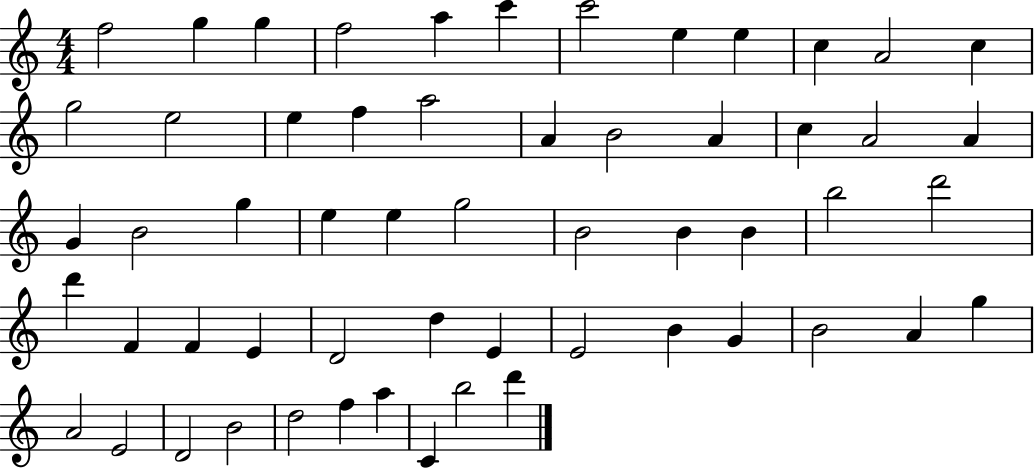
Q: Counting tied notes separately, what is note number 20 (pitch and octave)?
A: A4